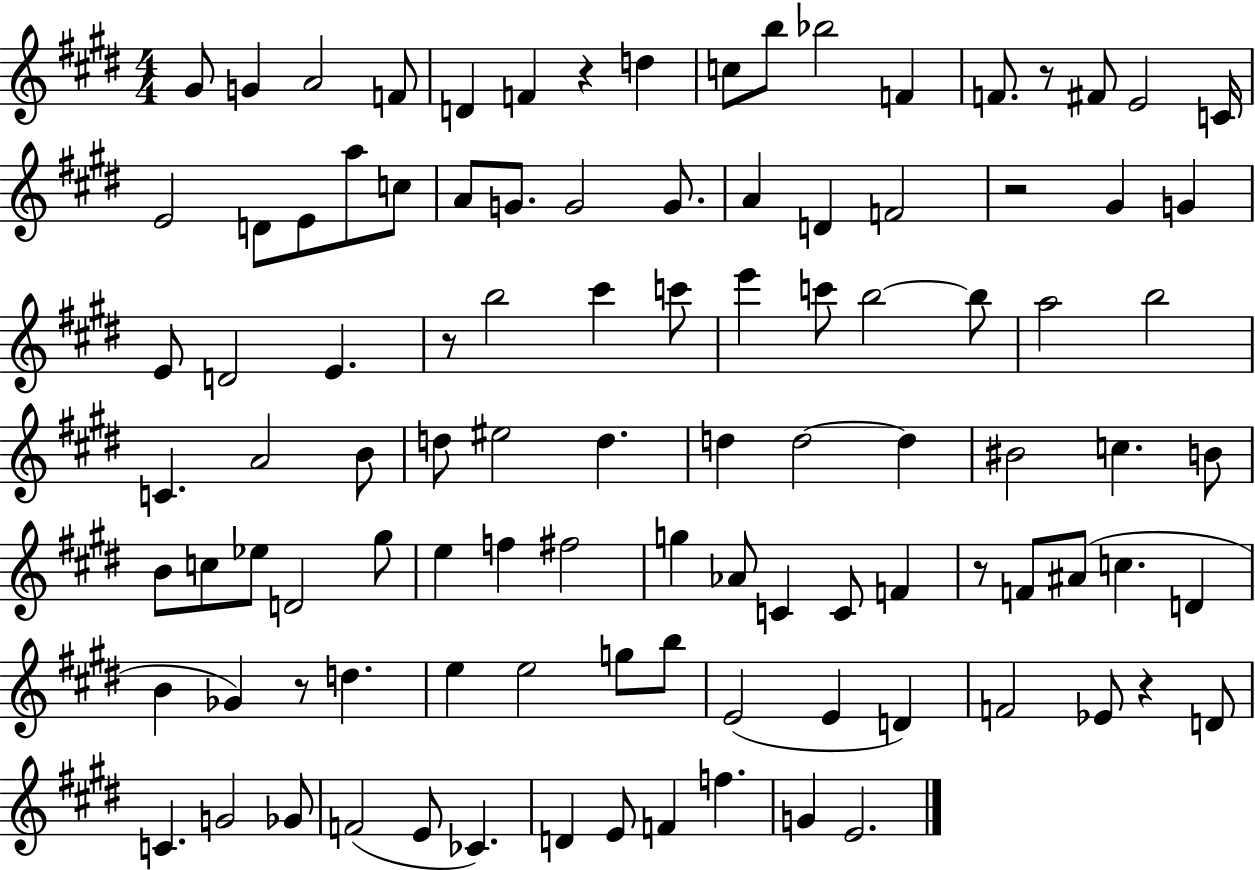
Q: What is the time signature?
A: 4/4